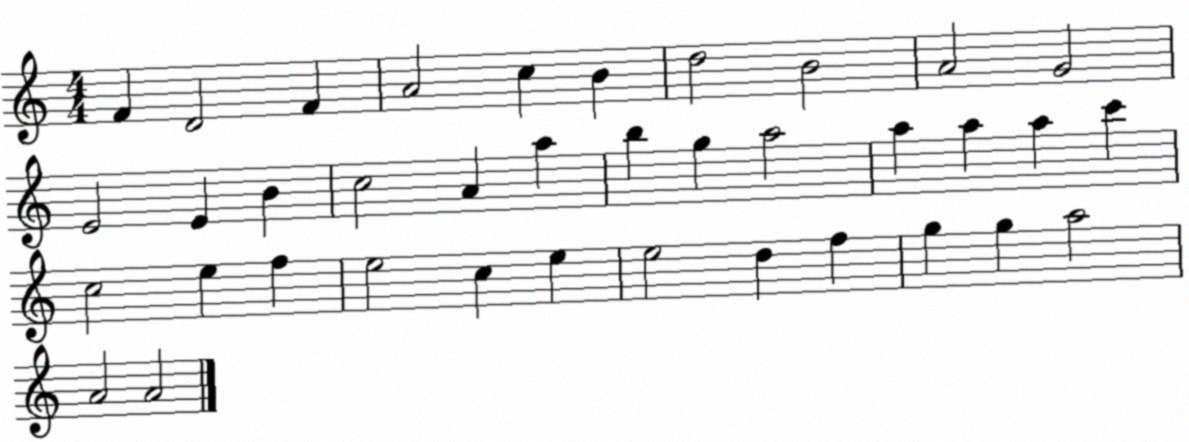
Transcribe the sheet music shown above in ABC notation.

X:1
T:
M:4/4
L:1/8
K:C
F2 D4 F2 | A4 c2 B2 | d4 B4 | A4 G4 |
E4 E2 B2 | c4 A2 a2 | b2 g2 a4 | a2 a2 a2 c'2 |
c4 e2 f2 | e4 c2 e2 | e4 d2 f2 | g2 g2 a4 |
A4 A4 |]